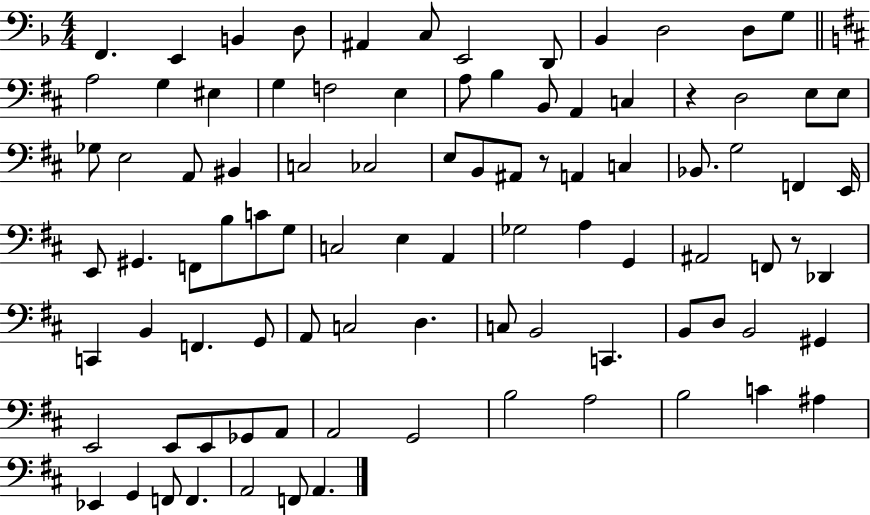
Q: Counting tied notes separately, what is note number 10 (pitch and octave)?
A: D3